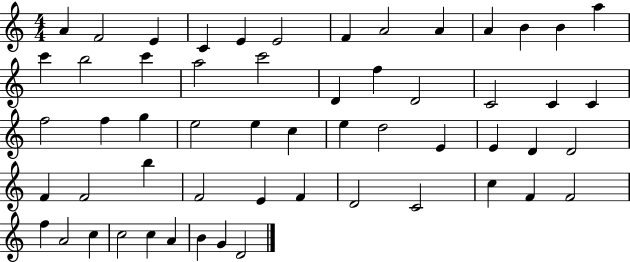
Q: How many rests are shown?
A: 0